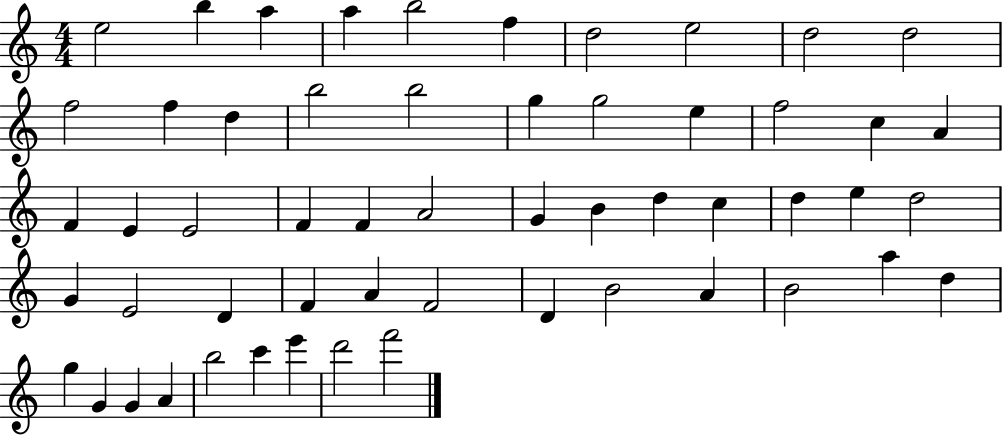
X:1
T:
M:4/4
L:1/8
K:C
e4 b2 a2 | a2 b4 f2 | d4 e4 | d4 d4 |
f4 f2 d2 | b4 b4 | g2 g4 e2 | f4 c2 A2 |
F2 E2 E4 | F2 F2 A4 | G2 B2 d2 c2 | d2 e2 d4 |
G2 E4 D2 | F2 A2 F4 | D2 B4 A2 | B4 a2 d2 |
g2 G2 G2 A2 | b4 c'2 e'2 | d'4 f'4 |]